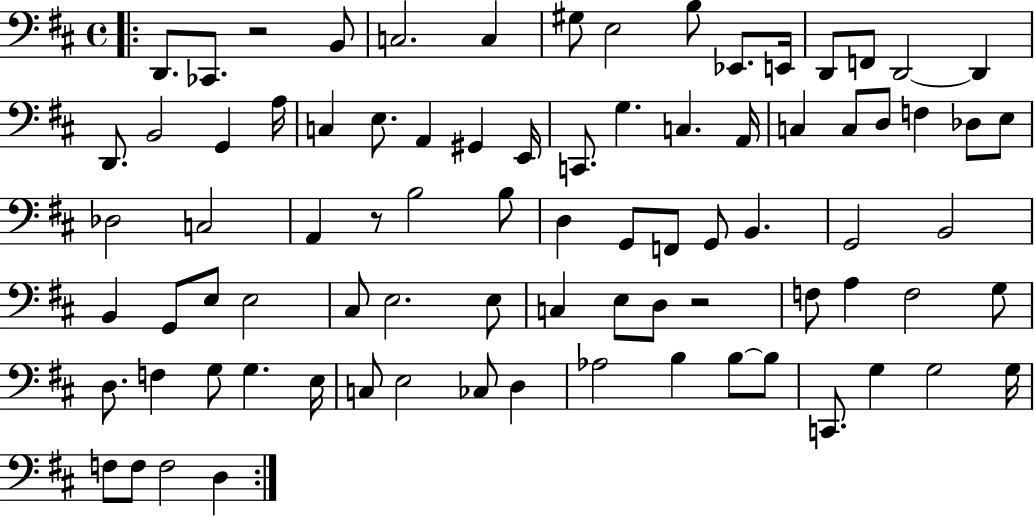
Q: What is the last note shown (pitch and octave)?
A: D3